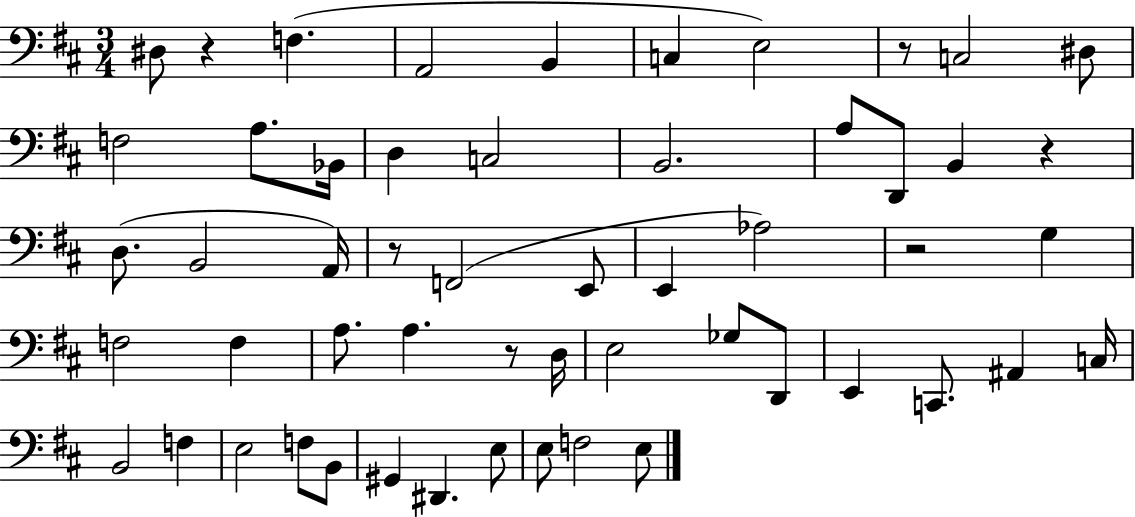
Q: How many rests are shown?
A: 6